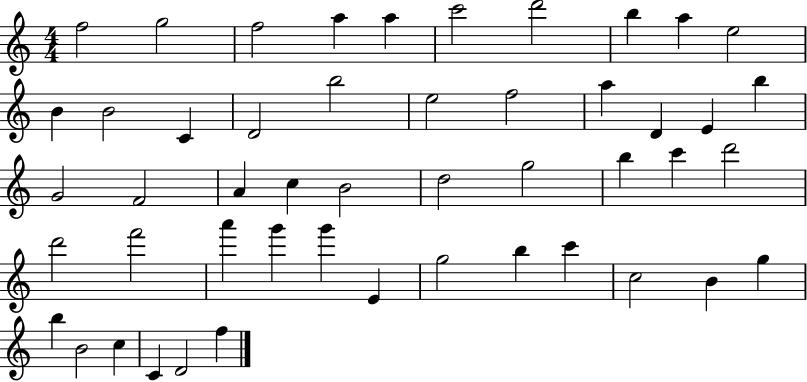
X:1
T:
M:4/4
L:1/8
K:C
f4 g4 | f4 a2 a2 | c'4 d'4 | b2 a2 e4 |
B2 B4 C2 | D4 b4 | e4 f4 | a2 D2 E2 b2 |
G4 F4 | A2 c2 B4 | d4 g4 | b2 c'2 d'4 |
d'4 f'4 | a'2 g'2 g'2 E2 | g4 b2 c'2 | c4 B2 g2 |
b2 B4 c2 | C2 D4 f2 |]